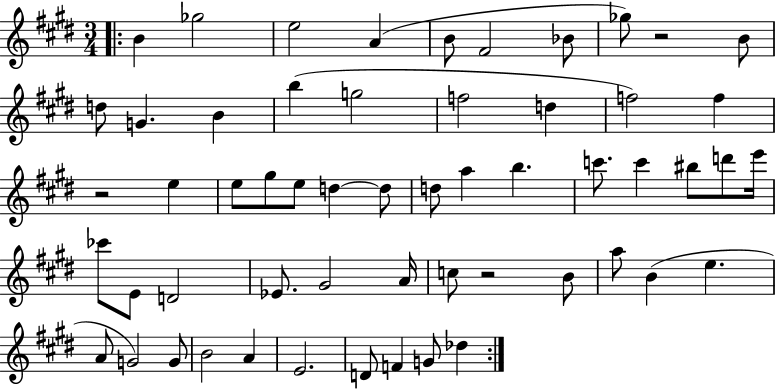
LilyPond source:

{
  \clef treble
  \numericTimeSignature
  \time 3/4
  \key e \major
  \repeat volta 2 { \bar ".|:" b'4 ges''2 | e''2 a'4( | b'8 fis'2 bes'8 | ges''8) r2 b'8 | \break d''8 g'4. b'4 | b''4( g''2 | f''2 d''4 | f''2) f''4 | \break r2 e''4 | e''8 gis''8 e''8 d''4~ d''8 | d''8 a''4 b''4. | c'''8. c'''4 bis''8 d'''8 e'''16 | \break ces'''8 e'8 d'2 | ees'8. gis'2 a'16 | c''8 r2 b'8 | a''8 b'4( e''4. | \break a'8 g'2) g'8 | b'2 a'4 | e'2. | d'8 f'4 g'8 des''4 | \break }
}